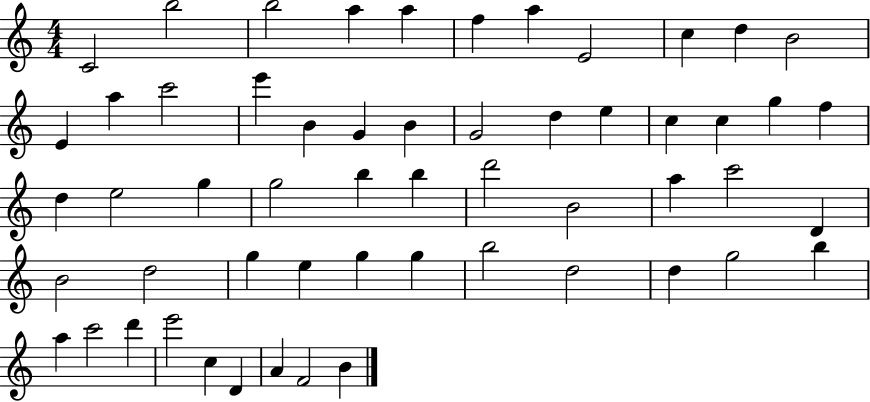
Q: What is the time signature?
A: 4/4